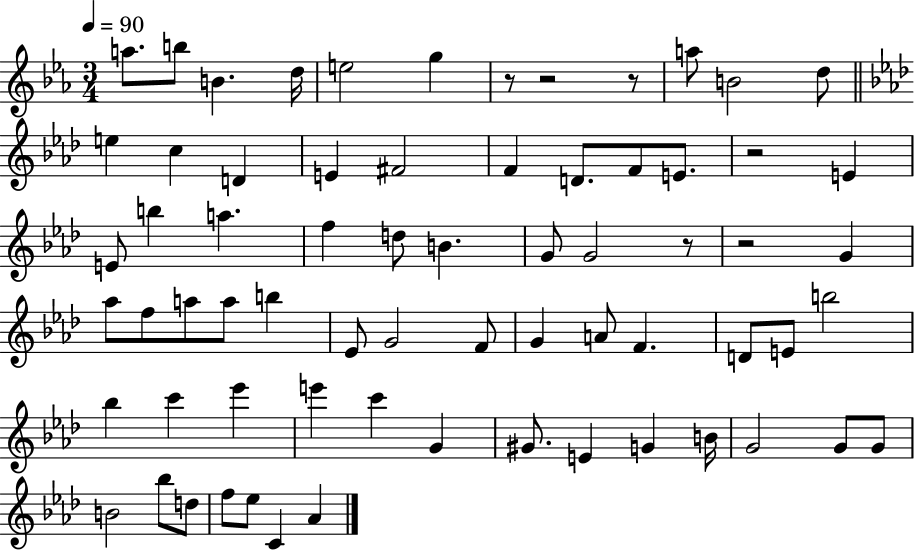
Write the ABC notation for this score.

X:1
T:
M:3/4
L:1/8
Q:1/4=90
K:Eb
=a3/2 =b =B3 d/2 | =e4 g2 | z z4 z | =a =B4 d ||
K:Ab
=e2 c2 =D2 | =E2 ^F4 | F2 =D3/2 F =E3/2 | z4 =E2 |
=E =b2 =a3 | f2 =d =B3 | G G4 z | z4 G2 |
a f =a =a =b2 | E G4 F | G2 =A F3 | =D =E =b4 |
b2 c'2 e'2 | =e'2 c'2 G2 | ^G3/2 =E2 =G2 =B/2 | G4 G G |
=B4 _b =d | f e C2 A2 |]